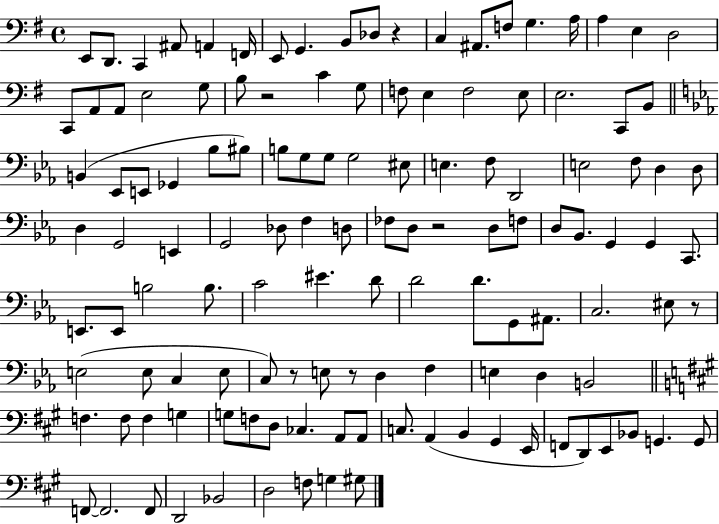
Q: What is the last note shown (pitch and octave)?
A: G#3